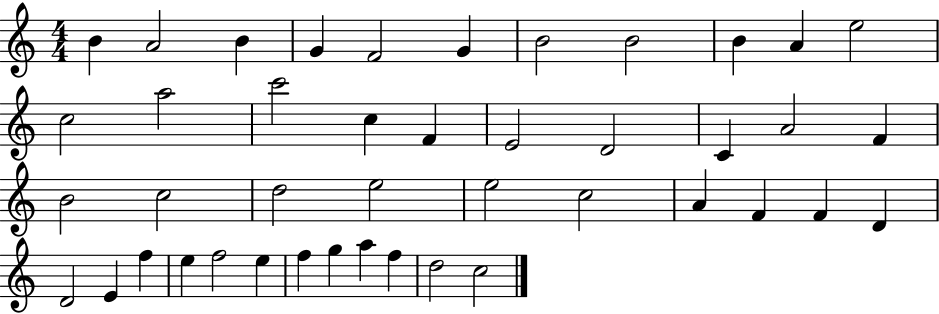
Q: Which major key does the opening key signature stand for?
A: C major